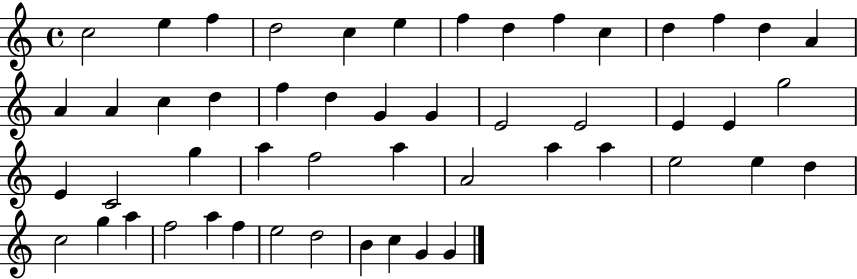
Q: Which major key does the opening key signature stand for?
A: C major